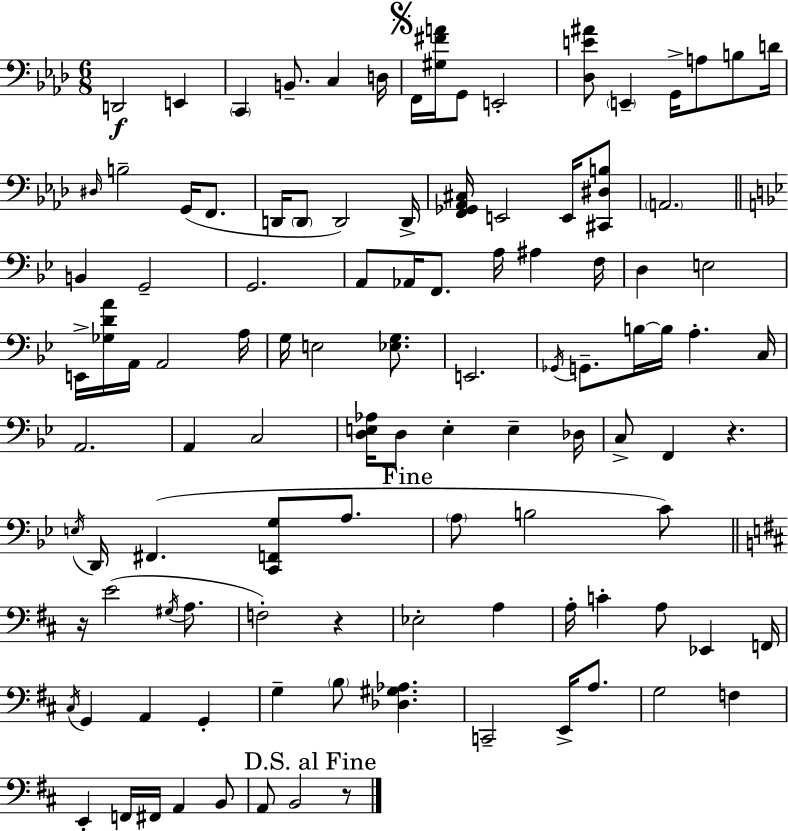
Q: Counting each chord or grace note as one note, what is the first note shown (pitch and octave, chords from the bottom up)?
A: D2